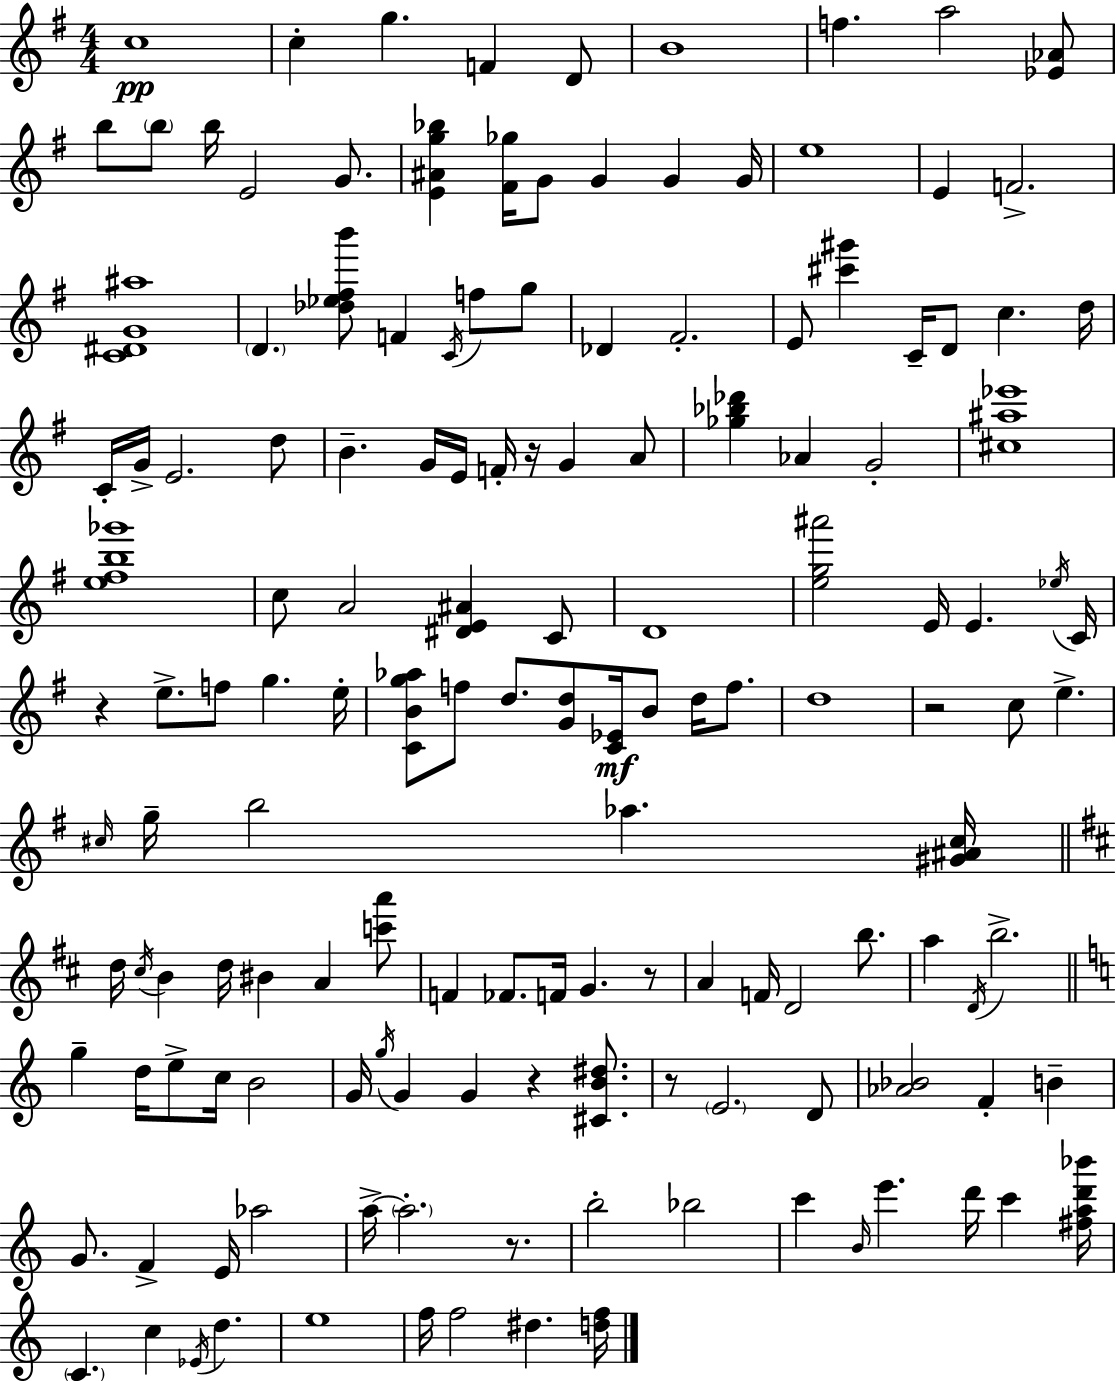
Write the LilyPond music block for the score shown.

{
  \clef treble
  \numericTimeSignature
  \time 4/4
  \key g \major
  c''1\pp | c''4-. g''4. f'4 d'8 | b'1 | f''4. a''2 <ees' aes'>8 | \break b''8 \parenthesize b''8 b''16 e'2 g'8. | <e' ais' g'' bes''>4 <fis' ges''>16 g'8 g'4 g'4 g'16 | e''1 | e'4 f'2.-> | \break <c' dis' g' ais''>1 | \parenthesize d'4. <des'' ees'' fis'' b'''>8 f'4 \acciaccatura { c'16 } f''8 g''8 | des'4 fis'2.-. | e'8 <cis''' gis'''>4 c'16-- d'8 c''4. d''16 | \break c'16-. g'16-> e'2. d''8 | b'4.-- g'16 e'16 f'16-. r16 g'4 a'8 | <ges'' bes'' des'''>4 aes'4 g'2-. | <cis'' ais'' ees'''>1 | \break <e'' fis'' b'' ges'''>1 | c''8 a'2 <dis' e' ais'>4 c'8 | d'1 | <e'' g'' ais'''>2 e'16 e'4. \acciaccatura { ees''16 } c'16 | \break r4 e''8.-> f''8 g''4. e''16-. | <c' b' g'' aes''>8 f''8 d''8. <g' d''>8 <c' ees'>16\mf b'8 d''16 f''8. | d''1 | r2 c''8 e''4.-> | \break \grace { cis''16 } g''16-- b''2 aes''4. <gis' ais' cis''>16 | \bar "||" \break \key d \major d''16 \acciaccatura { cis''16 } b'4 d''16 bis'4 a'4 <c''' a'''>8 | f'4 fes'8. f'16 g'4. r8 | a'4 f'16 d'2 b''8. | a''4 \acciaccatura { d'16 } b''2.-> | \break \bar "||" \break \key a \minor g''4-- d''16 e''8-> c''16 b'2 | g'16 \acciaccatura { g''16 } g'4 g'4 r4 <cis' b' dis''>8. | r8 \parenthesize e'2. d'8 | <aes' bes'>2 f'4-. b'4-- | \break g'8. f'4-> e'16 aes''2 | a''16->~ \parenthesize a''2.-. r8. | b''2-. bes''2 | c'''4 \grace { b'16 } e'''4. d'''16 c'''4 <fis'' a'' d''' bes'''>16 | \break \parenthesize c'4. c''4 \acciaccatura { ees'16 } d''4. | e''1 | f''16 f''2 dis''4. <d'' f''>16 | \bar "|."
}